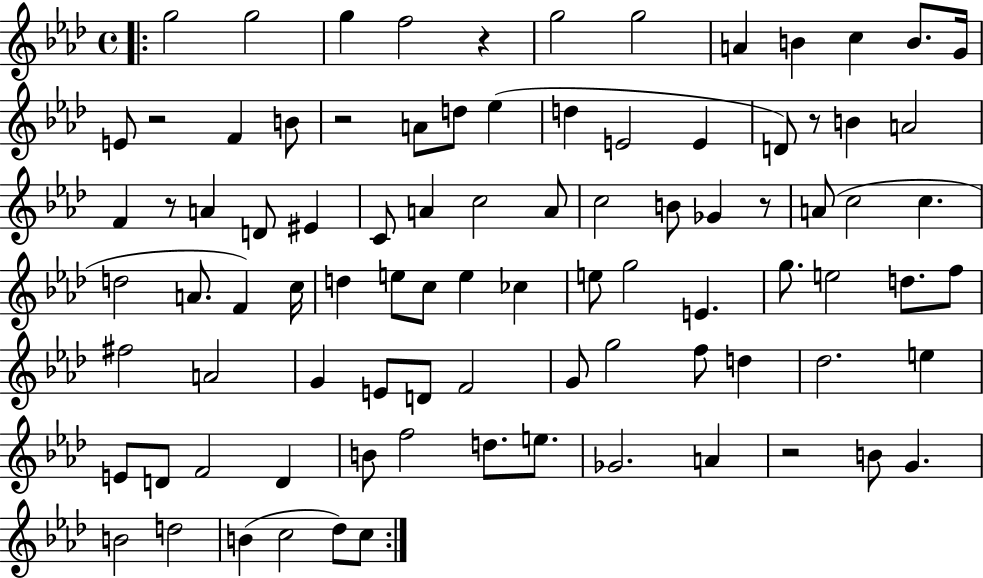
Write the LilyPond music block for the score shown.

{
  \clef treble
  \time 4/4
  \defaultTimeSignature
  \key aes \major
  \repeat volta 2 { \bar ".|:" g''2 g''2 | g''4 f''2 r4 | g''2 g''2 | a'4 b'4 c''4 b'8. g'16 | \break e'8 r2 f'4 b'8 | r2 a'8 d''8 ees''4( | d''4 e'2 e'4 | d'8) r8 b'4 a'2 | \break f'4 r8 a'4 d'8 eis'4 | c'8 a'4 c''2 a'8 | c''2 b'8 ges'4 r8 | a'8( c''2 c''4. | \break d''2 a'8. f'4) c''16 | d''4 e''8 c''8 e''4 ces''4 | e''8 g''2 e'4. | g''8. e''2 d''8. f''8 | \break fis''2 a'2 | g'4 e'8 d'8 f'2 | g'8 g''2 f''8 d''4 | des''2. e''4 | \break e'8 d'8 f'2 d'4 | b'8 f''2 d''8. e''8. | ges'2. a'4 | r2 b'8 g'4. | \break b'2 d''2 | b'4( c''2 des''8) c''8 | }
}